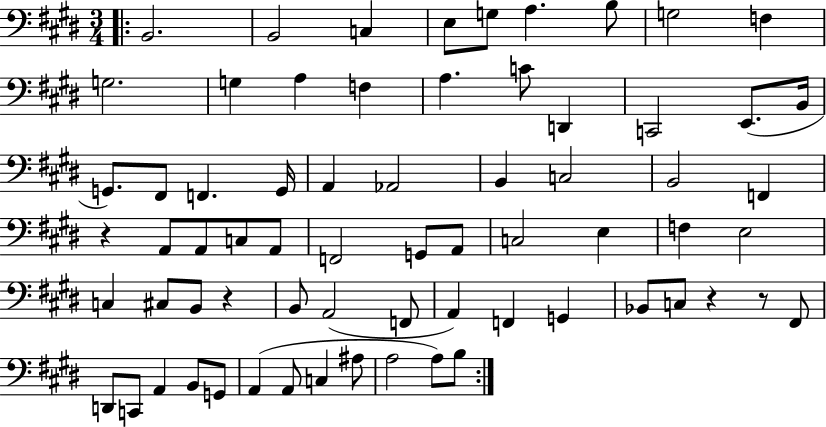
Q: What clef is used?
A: bass